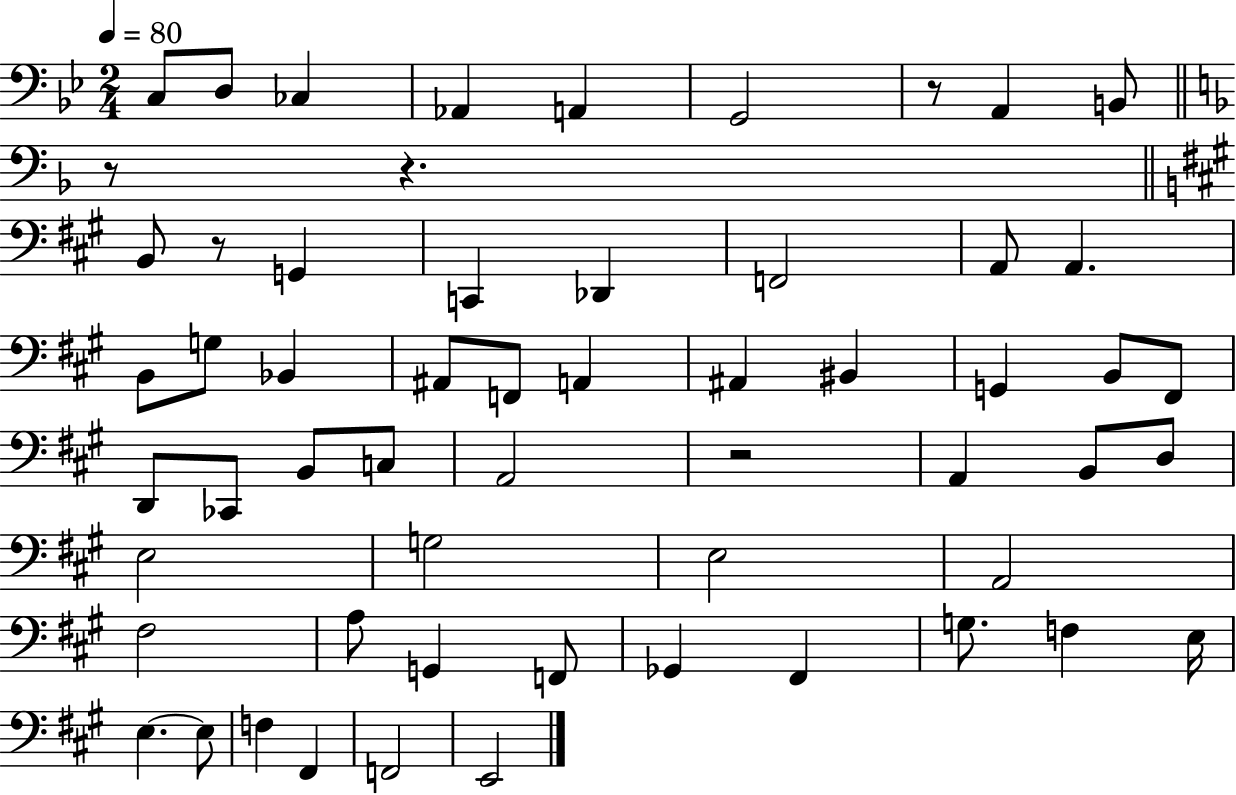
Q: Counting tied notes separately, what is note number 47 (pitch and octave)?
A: E3